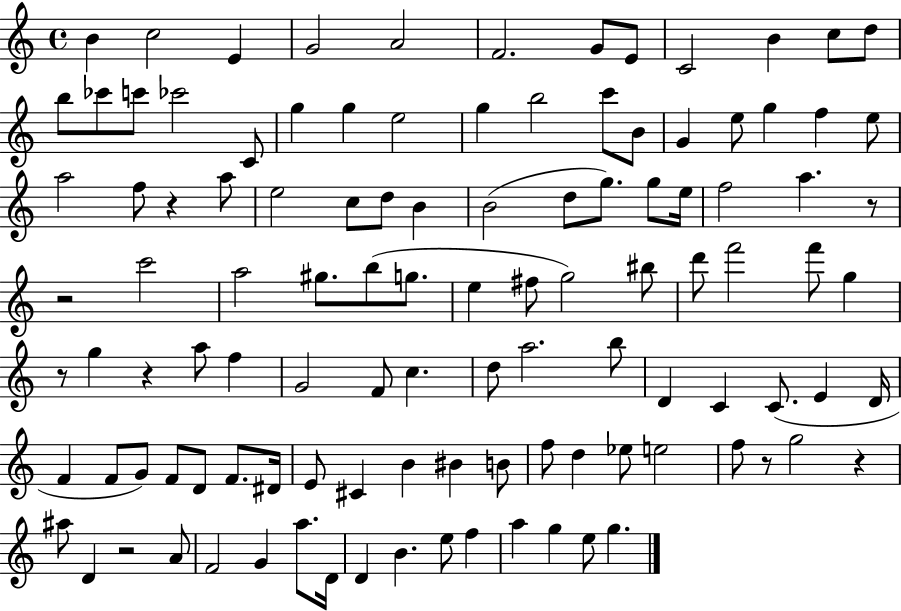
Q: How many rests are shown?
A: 8